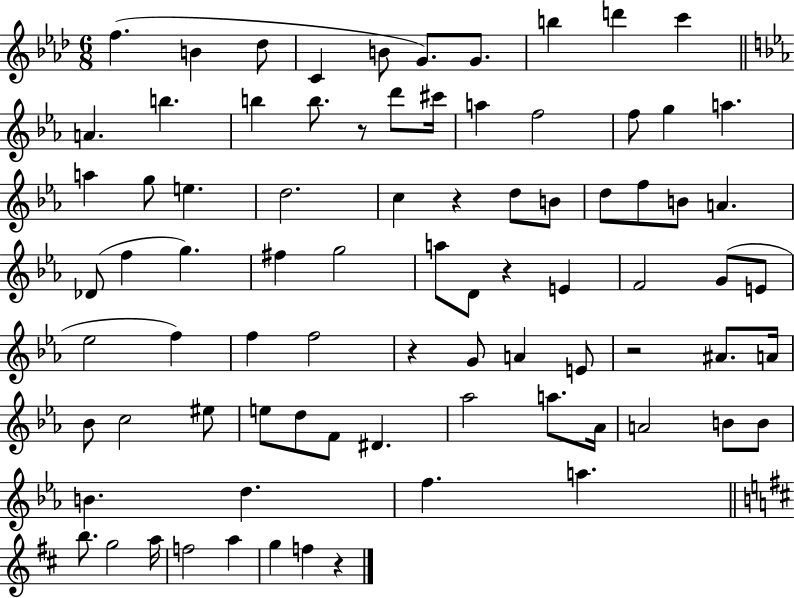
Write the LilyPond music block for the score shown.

{
  \clef treble
  \numericTimeSignature
  \time 6/8
  \key aes \major
  f''4.( b'4 des''8 | c'4 b'8 g'8.) g'8. | b''4 d'''4 c'''4 | \bar "||" \break \key c \minor a'4. b''4. | b''4 b''8. r8 d'''8 cis'''16 | a''4 f''2 | f''8 g''4 a''4. | \break a''4 g''8 e''4. | d''2. | c''4 r4 d''8 b'8 | d''8 f''8 b'8 a'4. | \break des'8( f''4 g''4.) | fis''4 g''2 | a''8 d'8 r4 e'4 | f'2 g'8( e'8 | \break ees''2 f''4) | f''4 f''2 | r4 g'8 a'4 e'8 | r2 ais'8. a'16 | \break bes'8 c''2 eis''8 | e''8 d''8 f'8 dis'4. | aes''2 a''8. aes'16 | a'2 b'8 b'8 | \break b'4. d''4. | f''4. a''4. | \bar "||" \break \key b \minor b''8. g''2 a''16 | f''2 a''4 | g''4 f''4 r4 | \bar "|."
}